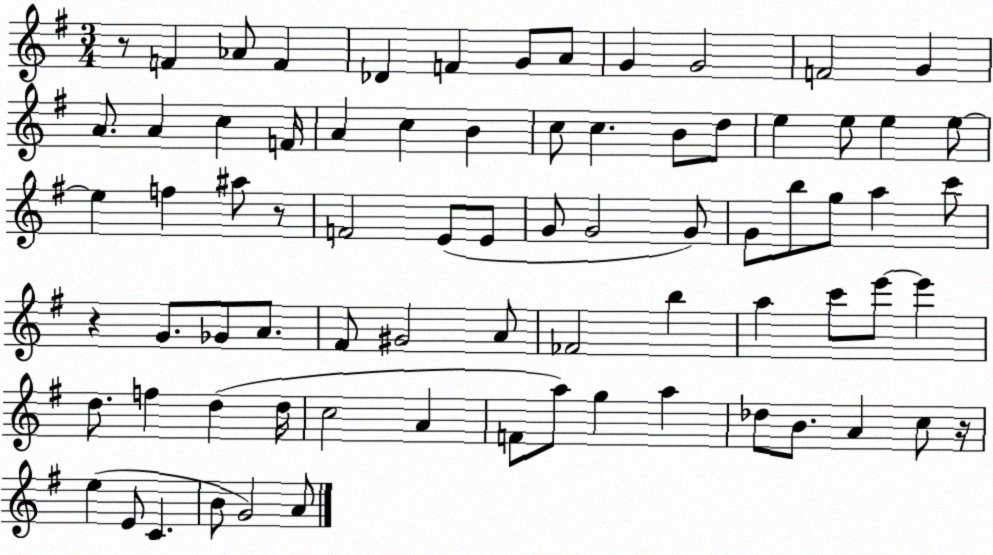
X:1
T:
M:3/4
L:1/8
K:G
z =F2 _A =F2 | _D2 =F2 G A | G2 G4 | =F4 G2 |
A3/2 A2 c2 =F/2 | A2 c2 B2 | c c3 B d | e2 e e2 e- |
e2 =f2 ^a z | =F4 (E E | G G4 G) | G b g a2 c' |
z2 G3/2 _G A3/2 | F ^G4 A | _F4 b2 | a2 c' e'- e'2 |
d3/2 =f2 (d2 d/2 | c4 A2 | =F a) g2 a2 | _d B3/2 A2 c z/2 |
(e2 E C3 | B G4) A |]